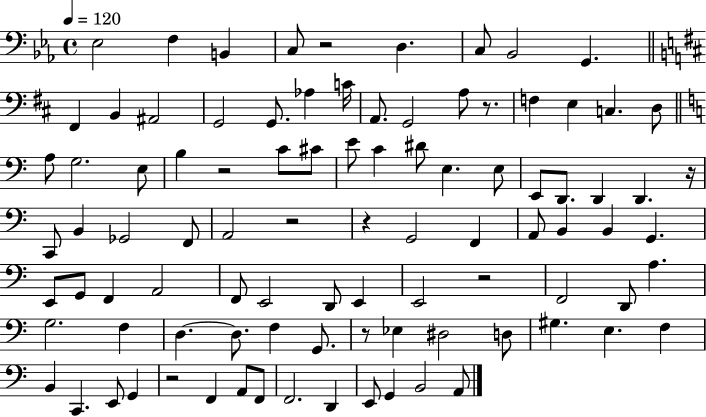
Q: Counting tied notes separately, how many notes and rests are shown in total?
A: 94